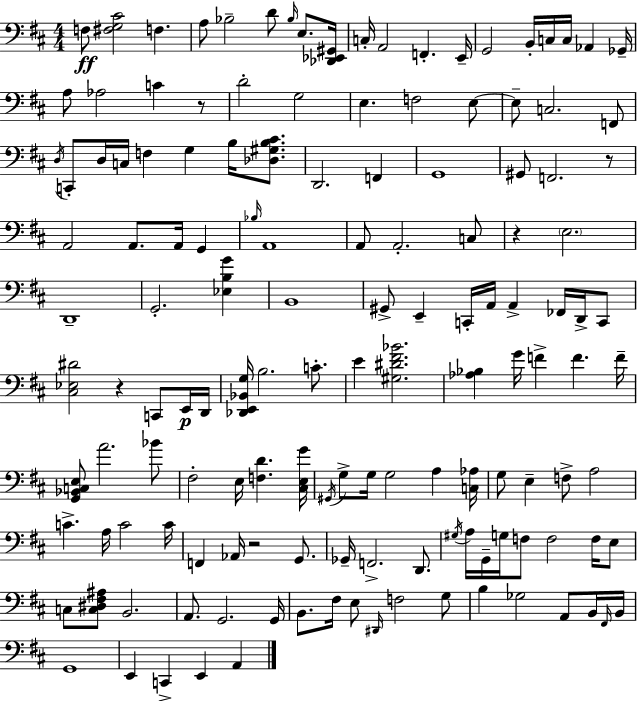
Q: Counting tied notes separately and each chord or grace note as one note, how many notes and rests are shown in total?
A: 142